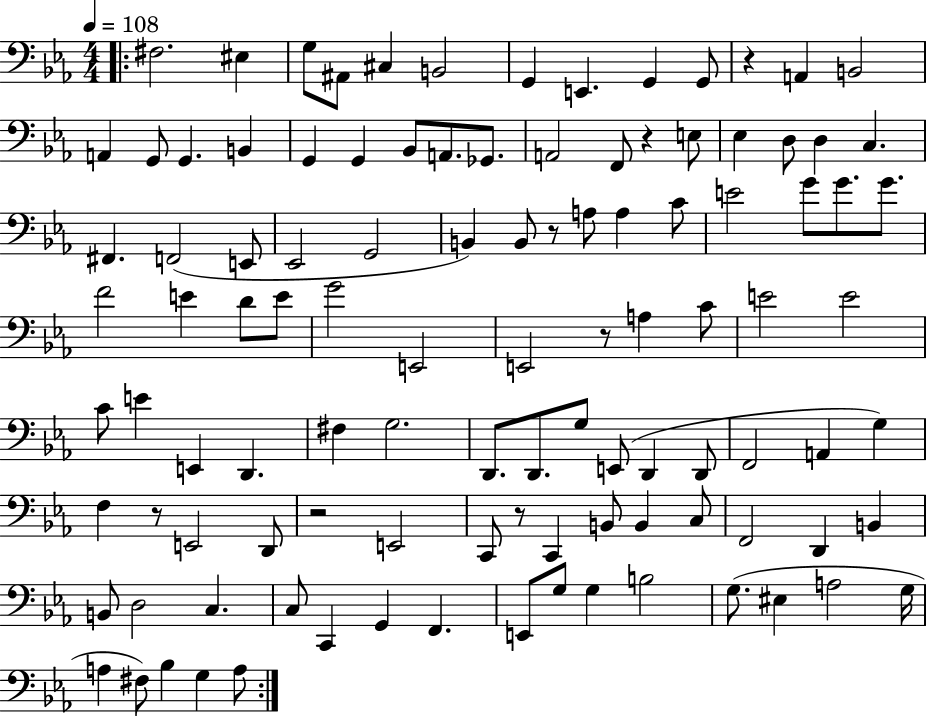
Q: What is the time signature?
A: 4/4